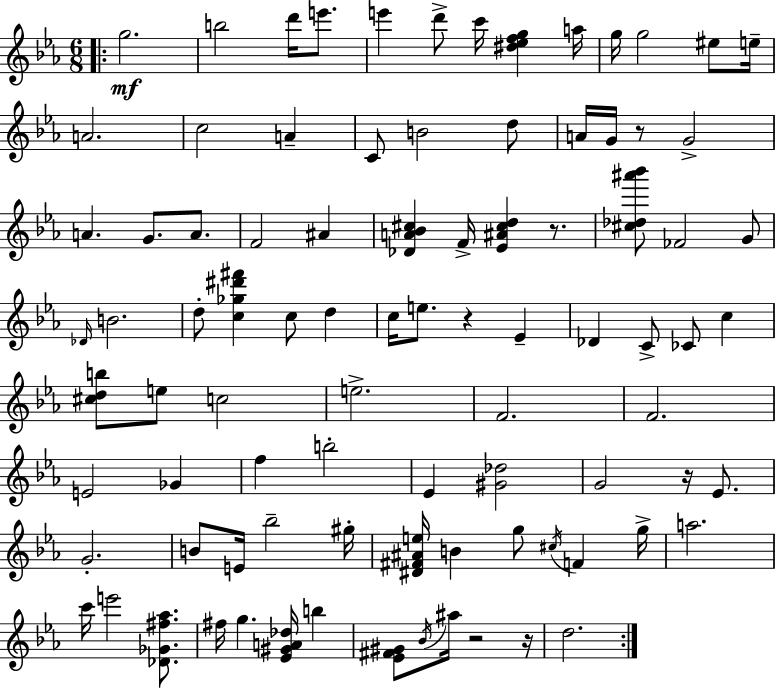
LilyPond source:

{
  \clef treble
  \numericTimeSignature
  \time 6/8
  \key c \minor
  \repeat volta 2 { \bar ".|:" g''2.\mf | b''2 d'''16 e'''8. | e'''4 d'''8-> c'''16 <dis'' ees'' f'' g''>4 a''16 | g''16 g''2 eis''8 e''16-- | \break a'2. | c''2 a'4-- | c'8 b'2 d''8 | a'16 g'16 r8 g'2-> | \break a'4. g'8. a'8. | f'2 ais'4 | <des' a' bes' cis''>4 f'16-> <ees' ais' cis'' d''>4 r8. | <cis'' des'' ais''' bes'''>8 fes'2 g'8 | \break \grace { des'16 } b'2. | d''8-. <c'' ges'' dis''' fis'''>4 c''8 d''4 | c''16 e''8. r4 ees'4-- | des'4 c'8-> ces'8 c''4 | \break <cis'' d'' b''>8 e''8 c''2 | e''2.-> | f'2. | f'2. | \break e'2 ges'4 | f''4 b''2-. | ees'4 <gis' des''>2 | g'2 r16 ees'8. | \break g'2.-. | b'8 e'16 bes''2-- gis''16-. | <dis' fis' ais' e''>16 b'4 g''8 \acciaccatura { cis''16 } f'4 g''16-> | a''2. | \break c'''16 e'''2 <des' ges' fis'' aes''>8. | fis''16 g''4. <ees' gis' a' des''>16 b''4 | <ees' fis' gis'>8 \acciaccatura { bes'16 } ais''16 r2 r16 | d''2. | \break }
}